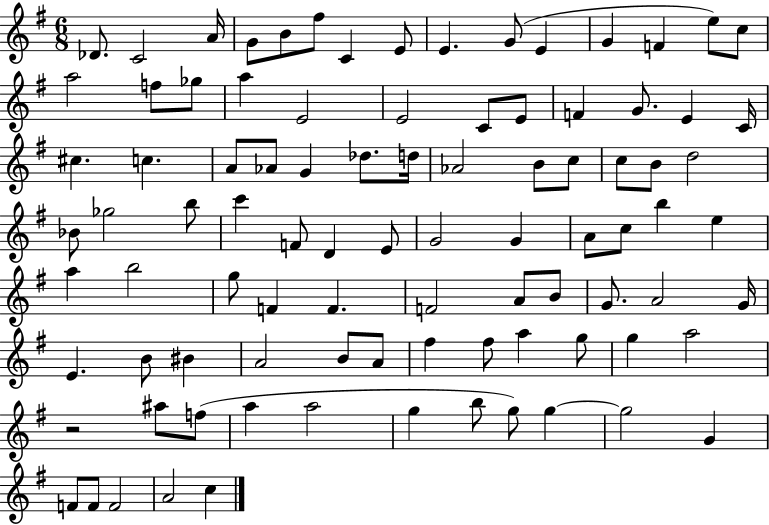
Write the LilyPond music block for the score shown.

{
  \clef treble
  \numericTimeSignature
  \time 6/8
  \key g \major
  des'8. c'2 a'16 | g'8 b'8 fis''8 c'4 e'8 | e'4. g'8( e'4 | g'4 f'4 e''8) c''8 | \break a''2 f''8 ges''8 | a''4 e'2 | e'2 c'8 e'8 | f'4 g'8. e'4 c'16 | \break cis''4. c''4. | a'8 aes'8 g'4 des''8. d''16 | aes'2 b'8 c''8 | c''8 b'8 d''2 | \break bes'8 ges''2 b''8 | c'''4 f'8 d'4 e'8 | g'2 g'4 | a'8 c''8 b''4 e''4 | \break a''4 b''2 | g''8 f'4 f'4. | f'2 a'8 b'8 | g'8. a'2 g'16 | \break e'4. b'8 bis'4 | a'2 b'8 a'8 | fis''4 fis''8 a''4 g''8 | g''4 a''2 | \break r2 ais''8 f''8( | a''4 a''2 | g''4 b''8 g''8) g''4~ | g''2 g'4 | \break f'8 f'8 f'2 | a'2 c''4 | \bar "|."
}